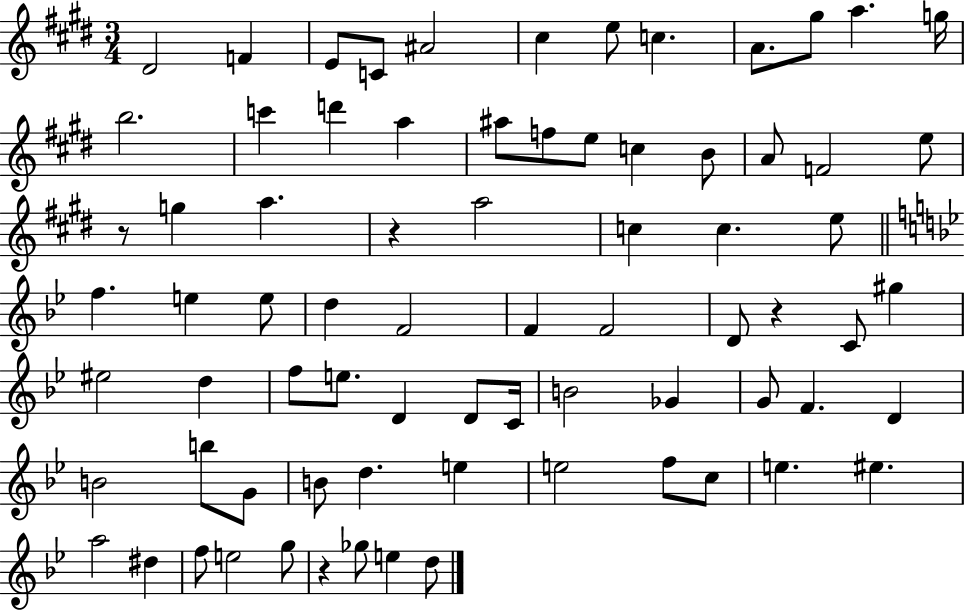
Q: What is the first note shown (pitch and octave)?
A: D#4